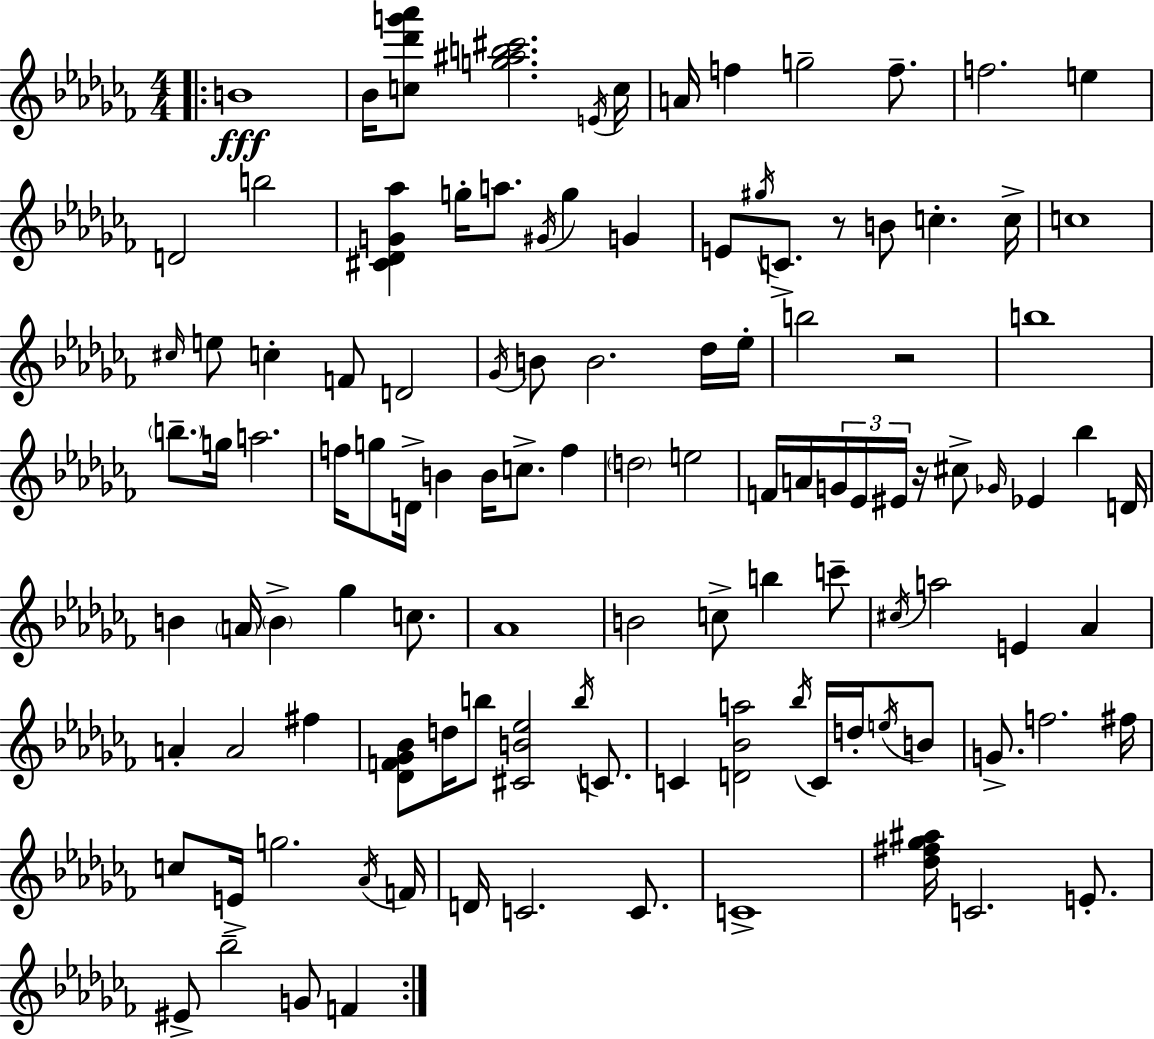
{
  \clef treble
  \numericTimeSignature
  \time 4/4
  \key aes \minor
  \repeat volta 2 { \bar ".|:" b'1\fff | bes'16 <c'' des''' g''' aes'''>8 <g'' ais'' b'' cis'''>2. \acciaccatura { e'16 } c''16 | a'16 f''4 g''2-- f''8.-- | f''2. e''4 | \break d'2 b''2 | <cis' des' g' aes''>4 g''16-. a''8. \acciaccatura { gis'16 } g''4 g'4 | e'8 \acciaccatura { gis''16 } c'8.-> r8 b'8 c''4.-. c''16-> | c''1 | \break \grace { cis''16 } e''8 c''4-. f'8 d'2 | \acciaccatura { ges'16 } b'8 b'2. des''16 ees''16-. | b''2 r2 | b''1 | \break \parenthesize b''8.-- g''16 a''2. | f''16 g''8 d'16-> b'4 b'16 c''8.-> f''4 | \parenthesize d''2 e''2 | f'16 a'16 \tuplet 3/2 { g'16 ees'16 eis'16 } r16 cis''8-> \grace { ges'16 } ees'4 bes''4 d'16 | \break b'4 \parenthesize a'16 \parenthesize b'4-> ges''4 c''8. | aes'1 | b'2 c''8-> b''4 c'''8-- | \acciaccatura { cis''16 } a''2 e'4 aes'4 | \break a'4-. a'2 fis''4 | <des' f' ges' bes'>8 d''16 b''8 <cis' b' ees''>2 \acciaccatura { b''16 } c'8. | c'4 <d' bes' a''>2 \acciaccatura { bes''16 } c'16 d''16-. \acciaccatura { e''16 } b'8 | g'8.-> f''2. fis''16 | \break c''8 e'16-> g''2. \acciaccatura { aes'16 } f'16 | d'16 c'2. c'8. | c'1-> | <des'' fis'' ges'' ais''>16 c'2. e'8.-. | \break eis'8-> bes''2-- g'8 f'4 | }
}